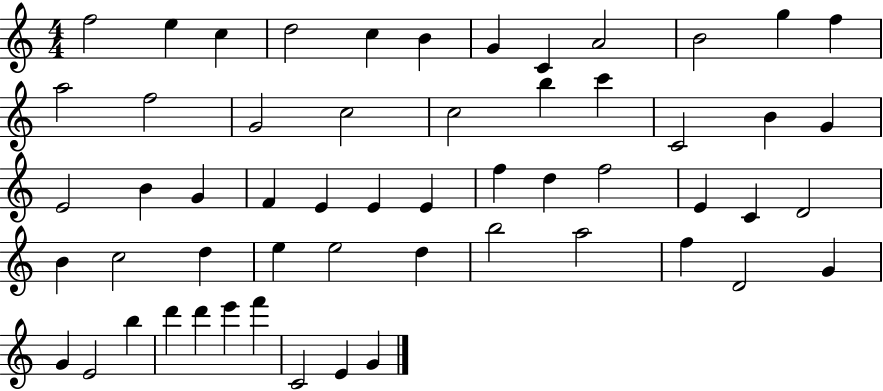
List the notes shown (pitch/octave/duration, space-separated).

F5/h E5/q C5/q D5/h C5/q B4/q G4/q C4/q A4/h B4/h G5/q F5/q A5/h F5/h G4/h C5/h C5/h B5/q C6/q C4/h B4/q G4/q E4/h B4/q G4/q F4/q E4/q E4/q E4/q F5/q D5/q F5/h E4/q C4/q D4/h B4/q C5/h D5/q E5/q E5/h D5/q B5/h A5/h F5/q D4/h G4/q G4/q E4/h B5/q D6/q D6/q E6/q F6/q C4/h E4/q G4/q